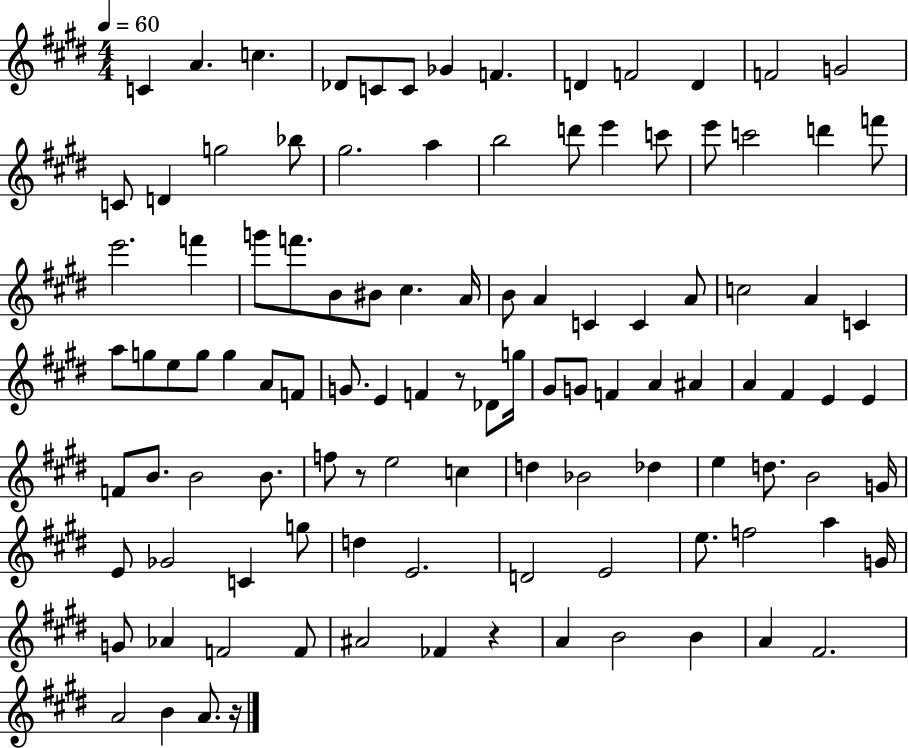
C4/q A4/q. C5/q. Db4/e C4/e C4/e Gb4/q F4/q. D4/q F4/h D4/q F4/h G4/h C4/e D4/q G5/h Bb5/e G#5/h. A5/q B5/h D6/e E6/q C6/e E6/e C6/h D6/q F6/e E6/h. F6/q G6/e F6/e. B4/e B#4/e C#5/q. A4/s B4/e A4/q C4/q C4/q A4/e C5/h A4/q C4/q A5/e G5/e E5/e G5/e G5/q A4/e F4/e G4/e. E4/q F4/q R/e Db4/e G5/s G#4/e G4/e F4/q A4/q A#4/q A4/q F#4/q E4/q E4/q F4/e B4/e. B4/h B4/e. F5/e R/e E5/h C5/q D5/q Bb4/h Db5/q E5/q D5/e. B4/h G4/s E4/e Gb4/h C4/q G5/e D5/q E4/h. D4/h E4/h E5/e. F5/h A5/q G4/s G4/e Ab4/q F4/h F4/e A#4/h Fb4/q R/q A4/q B4/h B4/q A4/q F#4/h. A4/h B4/q A4/e. R/s